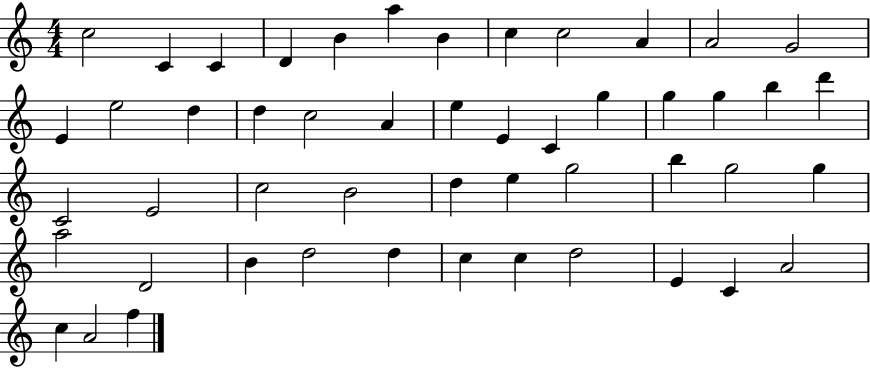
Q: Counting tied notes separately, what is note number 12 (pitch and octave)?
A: G4